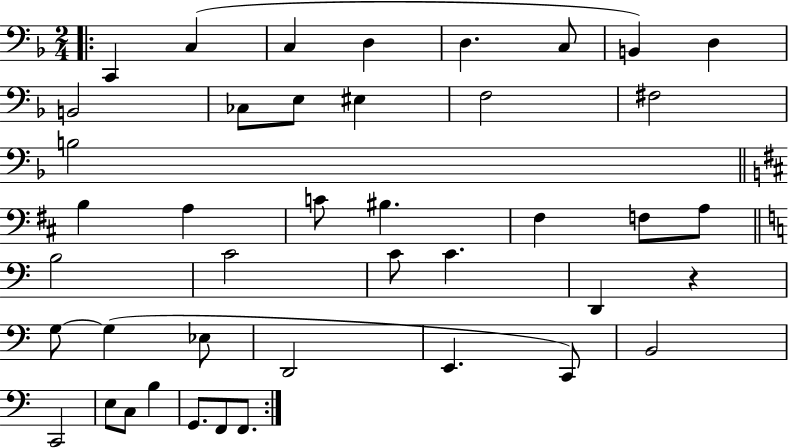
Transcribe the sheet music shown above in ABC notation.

X:1
T:
M:2/4
L:1/8
K:F clef=bass
|: C,,2 (C,2 | C,2 D,2 | D,3 C, | =B,,2) D,2 |
=B,,4 | _C, E, ^E,2 | F,4 | ^F,4 |
=B,4 ||
K:Bm clef=bass
B,2 A,2 | =C ^B,3 | F,2 =F, A, ||
K:Am clef=bass
B,4 | C4 | C C3 | D,,2 z2 |
G,- (G,2 _E, | D,,4 | E,,3 C,,) | B,,4 |
C,,4 | E, C, B,2 | G,,3/2 F,, F,,3/2 :|